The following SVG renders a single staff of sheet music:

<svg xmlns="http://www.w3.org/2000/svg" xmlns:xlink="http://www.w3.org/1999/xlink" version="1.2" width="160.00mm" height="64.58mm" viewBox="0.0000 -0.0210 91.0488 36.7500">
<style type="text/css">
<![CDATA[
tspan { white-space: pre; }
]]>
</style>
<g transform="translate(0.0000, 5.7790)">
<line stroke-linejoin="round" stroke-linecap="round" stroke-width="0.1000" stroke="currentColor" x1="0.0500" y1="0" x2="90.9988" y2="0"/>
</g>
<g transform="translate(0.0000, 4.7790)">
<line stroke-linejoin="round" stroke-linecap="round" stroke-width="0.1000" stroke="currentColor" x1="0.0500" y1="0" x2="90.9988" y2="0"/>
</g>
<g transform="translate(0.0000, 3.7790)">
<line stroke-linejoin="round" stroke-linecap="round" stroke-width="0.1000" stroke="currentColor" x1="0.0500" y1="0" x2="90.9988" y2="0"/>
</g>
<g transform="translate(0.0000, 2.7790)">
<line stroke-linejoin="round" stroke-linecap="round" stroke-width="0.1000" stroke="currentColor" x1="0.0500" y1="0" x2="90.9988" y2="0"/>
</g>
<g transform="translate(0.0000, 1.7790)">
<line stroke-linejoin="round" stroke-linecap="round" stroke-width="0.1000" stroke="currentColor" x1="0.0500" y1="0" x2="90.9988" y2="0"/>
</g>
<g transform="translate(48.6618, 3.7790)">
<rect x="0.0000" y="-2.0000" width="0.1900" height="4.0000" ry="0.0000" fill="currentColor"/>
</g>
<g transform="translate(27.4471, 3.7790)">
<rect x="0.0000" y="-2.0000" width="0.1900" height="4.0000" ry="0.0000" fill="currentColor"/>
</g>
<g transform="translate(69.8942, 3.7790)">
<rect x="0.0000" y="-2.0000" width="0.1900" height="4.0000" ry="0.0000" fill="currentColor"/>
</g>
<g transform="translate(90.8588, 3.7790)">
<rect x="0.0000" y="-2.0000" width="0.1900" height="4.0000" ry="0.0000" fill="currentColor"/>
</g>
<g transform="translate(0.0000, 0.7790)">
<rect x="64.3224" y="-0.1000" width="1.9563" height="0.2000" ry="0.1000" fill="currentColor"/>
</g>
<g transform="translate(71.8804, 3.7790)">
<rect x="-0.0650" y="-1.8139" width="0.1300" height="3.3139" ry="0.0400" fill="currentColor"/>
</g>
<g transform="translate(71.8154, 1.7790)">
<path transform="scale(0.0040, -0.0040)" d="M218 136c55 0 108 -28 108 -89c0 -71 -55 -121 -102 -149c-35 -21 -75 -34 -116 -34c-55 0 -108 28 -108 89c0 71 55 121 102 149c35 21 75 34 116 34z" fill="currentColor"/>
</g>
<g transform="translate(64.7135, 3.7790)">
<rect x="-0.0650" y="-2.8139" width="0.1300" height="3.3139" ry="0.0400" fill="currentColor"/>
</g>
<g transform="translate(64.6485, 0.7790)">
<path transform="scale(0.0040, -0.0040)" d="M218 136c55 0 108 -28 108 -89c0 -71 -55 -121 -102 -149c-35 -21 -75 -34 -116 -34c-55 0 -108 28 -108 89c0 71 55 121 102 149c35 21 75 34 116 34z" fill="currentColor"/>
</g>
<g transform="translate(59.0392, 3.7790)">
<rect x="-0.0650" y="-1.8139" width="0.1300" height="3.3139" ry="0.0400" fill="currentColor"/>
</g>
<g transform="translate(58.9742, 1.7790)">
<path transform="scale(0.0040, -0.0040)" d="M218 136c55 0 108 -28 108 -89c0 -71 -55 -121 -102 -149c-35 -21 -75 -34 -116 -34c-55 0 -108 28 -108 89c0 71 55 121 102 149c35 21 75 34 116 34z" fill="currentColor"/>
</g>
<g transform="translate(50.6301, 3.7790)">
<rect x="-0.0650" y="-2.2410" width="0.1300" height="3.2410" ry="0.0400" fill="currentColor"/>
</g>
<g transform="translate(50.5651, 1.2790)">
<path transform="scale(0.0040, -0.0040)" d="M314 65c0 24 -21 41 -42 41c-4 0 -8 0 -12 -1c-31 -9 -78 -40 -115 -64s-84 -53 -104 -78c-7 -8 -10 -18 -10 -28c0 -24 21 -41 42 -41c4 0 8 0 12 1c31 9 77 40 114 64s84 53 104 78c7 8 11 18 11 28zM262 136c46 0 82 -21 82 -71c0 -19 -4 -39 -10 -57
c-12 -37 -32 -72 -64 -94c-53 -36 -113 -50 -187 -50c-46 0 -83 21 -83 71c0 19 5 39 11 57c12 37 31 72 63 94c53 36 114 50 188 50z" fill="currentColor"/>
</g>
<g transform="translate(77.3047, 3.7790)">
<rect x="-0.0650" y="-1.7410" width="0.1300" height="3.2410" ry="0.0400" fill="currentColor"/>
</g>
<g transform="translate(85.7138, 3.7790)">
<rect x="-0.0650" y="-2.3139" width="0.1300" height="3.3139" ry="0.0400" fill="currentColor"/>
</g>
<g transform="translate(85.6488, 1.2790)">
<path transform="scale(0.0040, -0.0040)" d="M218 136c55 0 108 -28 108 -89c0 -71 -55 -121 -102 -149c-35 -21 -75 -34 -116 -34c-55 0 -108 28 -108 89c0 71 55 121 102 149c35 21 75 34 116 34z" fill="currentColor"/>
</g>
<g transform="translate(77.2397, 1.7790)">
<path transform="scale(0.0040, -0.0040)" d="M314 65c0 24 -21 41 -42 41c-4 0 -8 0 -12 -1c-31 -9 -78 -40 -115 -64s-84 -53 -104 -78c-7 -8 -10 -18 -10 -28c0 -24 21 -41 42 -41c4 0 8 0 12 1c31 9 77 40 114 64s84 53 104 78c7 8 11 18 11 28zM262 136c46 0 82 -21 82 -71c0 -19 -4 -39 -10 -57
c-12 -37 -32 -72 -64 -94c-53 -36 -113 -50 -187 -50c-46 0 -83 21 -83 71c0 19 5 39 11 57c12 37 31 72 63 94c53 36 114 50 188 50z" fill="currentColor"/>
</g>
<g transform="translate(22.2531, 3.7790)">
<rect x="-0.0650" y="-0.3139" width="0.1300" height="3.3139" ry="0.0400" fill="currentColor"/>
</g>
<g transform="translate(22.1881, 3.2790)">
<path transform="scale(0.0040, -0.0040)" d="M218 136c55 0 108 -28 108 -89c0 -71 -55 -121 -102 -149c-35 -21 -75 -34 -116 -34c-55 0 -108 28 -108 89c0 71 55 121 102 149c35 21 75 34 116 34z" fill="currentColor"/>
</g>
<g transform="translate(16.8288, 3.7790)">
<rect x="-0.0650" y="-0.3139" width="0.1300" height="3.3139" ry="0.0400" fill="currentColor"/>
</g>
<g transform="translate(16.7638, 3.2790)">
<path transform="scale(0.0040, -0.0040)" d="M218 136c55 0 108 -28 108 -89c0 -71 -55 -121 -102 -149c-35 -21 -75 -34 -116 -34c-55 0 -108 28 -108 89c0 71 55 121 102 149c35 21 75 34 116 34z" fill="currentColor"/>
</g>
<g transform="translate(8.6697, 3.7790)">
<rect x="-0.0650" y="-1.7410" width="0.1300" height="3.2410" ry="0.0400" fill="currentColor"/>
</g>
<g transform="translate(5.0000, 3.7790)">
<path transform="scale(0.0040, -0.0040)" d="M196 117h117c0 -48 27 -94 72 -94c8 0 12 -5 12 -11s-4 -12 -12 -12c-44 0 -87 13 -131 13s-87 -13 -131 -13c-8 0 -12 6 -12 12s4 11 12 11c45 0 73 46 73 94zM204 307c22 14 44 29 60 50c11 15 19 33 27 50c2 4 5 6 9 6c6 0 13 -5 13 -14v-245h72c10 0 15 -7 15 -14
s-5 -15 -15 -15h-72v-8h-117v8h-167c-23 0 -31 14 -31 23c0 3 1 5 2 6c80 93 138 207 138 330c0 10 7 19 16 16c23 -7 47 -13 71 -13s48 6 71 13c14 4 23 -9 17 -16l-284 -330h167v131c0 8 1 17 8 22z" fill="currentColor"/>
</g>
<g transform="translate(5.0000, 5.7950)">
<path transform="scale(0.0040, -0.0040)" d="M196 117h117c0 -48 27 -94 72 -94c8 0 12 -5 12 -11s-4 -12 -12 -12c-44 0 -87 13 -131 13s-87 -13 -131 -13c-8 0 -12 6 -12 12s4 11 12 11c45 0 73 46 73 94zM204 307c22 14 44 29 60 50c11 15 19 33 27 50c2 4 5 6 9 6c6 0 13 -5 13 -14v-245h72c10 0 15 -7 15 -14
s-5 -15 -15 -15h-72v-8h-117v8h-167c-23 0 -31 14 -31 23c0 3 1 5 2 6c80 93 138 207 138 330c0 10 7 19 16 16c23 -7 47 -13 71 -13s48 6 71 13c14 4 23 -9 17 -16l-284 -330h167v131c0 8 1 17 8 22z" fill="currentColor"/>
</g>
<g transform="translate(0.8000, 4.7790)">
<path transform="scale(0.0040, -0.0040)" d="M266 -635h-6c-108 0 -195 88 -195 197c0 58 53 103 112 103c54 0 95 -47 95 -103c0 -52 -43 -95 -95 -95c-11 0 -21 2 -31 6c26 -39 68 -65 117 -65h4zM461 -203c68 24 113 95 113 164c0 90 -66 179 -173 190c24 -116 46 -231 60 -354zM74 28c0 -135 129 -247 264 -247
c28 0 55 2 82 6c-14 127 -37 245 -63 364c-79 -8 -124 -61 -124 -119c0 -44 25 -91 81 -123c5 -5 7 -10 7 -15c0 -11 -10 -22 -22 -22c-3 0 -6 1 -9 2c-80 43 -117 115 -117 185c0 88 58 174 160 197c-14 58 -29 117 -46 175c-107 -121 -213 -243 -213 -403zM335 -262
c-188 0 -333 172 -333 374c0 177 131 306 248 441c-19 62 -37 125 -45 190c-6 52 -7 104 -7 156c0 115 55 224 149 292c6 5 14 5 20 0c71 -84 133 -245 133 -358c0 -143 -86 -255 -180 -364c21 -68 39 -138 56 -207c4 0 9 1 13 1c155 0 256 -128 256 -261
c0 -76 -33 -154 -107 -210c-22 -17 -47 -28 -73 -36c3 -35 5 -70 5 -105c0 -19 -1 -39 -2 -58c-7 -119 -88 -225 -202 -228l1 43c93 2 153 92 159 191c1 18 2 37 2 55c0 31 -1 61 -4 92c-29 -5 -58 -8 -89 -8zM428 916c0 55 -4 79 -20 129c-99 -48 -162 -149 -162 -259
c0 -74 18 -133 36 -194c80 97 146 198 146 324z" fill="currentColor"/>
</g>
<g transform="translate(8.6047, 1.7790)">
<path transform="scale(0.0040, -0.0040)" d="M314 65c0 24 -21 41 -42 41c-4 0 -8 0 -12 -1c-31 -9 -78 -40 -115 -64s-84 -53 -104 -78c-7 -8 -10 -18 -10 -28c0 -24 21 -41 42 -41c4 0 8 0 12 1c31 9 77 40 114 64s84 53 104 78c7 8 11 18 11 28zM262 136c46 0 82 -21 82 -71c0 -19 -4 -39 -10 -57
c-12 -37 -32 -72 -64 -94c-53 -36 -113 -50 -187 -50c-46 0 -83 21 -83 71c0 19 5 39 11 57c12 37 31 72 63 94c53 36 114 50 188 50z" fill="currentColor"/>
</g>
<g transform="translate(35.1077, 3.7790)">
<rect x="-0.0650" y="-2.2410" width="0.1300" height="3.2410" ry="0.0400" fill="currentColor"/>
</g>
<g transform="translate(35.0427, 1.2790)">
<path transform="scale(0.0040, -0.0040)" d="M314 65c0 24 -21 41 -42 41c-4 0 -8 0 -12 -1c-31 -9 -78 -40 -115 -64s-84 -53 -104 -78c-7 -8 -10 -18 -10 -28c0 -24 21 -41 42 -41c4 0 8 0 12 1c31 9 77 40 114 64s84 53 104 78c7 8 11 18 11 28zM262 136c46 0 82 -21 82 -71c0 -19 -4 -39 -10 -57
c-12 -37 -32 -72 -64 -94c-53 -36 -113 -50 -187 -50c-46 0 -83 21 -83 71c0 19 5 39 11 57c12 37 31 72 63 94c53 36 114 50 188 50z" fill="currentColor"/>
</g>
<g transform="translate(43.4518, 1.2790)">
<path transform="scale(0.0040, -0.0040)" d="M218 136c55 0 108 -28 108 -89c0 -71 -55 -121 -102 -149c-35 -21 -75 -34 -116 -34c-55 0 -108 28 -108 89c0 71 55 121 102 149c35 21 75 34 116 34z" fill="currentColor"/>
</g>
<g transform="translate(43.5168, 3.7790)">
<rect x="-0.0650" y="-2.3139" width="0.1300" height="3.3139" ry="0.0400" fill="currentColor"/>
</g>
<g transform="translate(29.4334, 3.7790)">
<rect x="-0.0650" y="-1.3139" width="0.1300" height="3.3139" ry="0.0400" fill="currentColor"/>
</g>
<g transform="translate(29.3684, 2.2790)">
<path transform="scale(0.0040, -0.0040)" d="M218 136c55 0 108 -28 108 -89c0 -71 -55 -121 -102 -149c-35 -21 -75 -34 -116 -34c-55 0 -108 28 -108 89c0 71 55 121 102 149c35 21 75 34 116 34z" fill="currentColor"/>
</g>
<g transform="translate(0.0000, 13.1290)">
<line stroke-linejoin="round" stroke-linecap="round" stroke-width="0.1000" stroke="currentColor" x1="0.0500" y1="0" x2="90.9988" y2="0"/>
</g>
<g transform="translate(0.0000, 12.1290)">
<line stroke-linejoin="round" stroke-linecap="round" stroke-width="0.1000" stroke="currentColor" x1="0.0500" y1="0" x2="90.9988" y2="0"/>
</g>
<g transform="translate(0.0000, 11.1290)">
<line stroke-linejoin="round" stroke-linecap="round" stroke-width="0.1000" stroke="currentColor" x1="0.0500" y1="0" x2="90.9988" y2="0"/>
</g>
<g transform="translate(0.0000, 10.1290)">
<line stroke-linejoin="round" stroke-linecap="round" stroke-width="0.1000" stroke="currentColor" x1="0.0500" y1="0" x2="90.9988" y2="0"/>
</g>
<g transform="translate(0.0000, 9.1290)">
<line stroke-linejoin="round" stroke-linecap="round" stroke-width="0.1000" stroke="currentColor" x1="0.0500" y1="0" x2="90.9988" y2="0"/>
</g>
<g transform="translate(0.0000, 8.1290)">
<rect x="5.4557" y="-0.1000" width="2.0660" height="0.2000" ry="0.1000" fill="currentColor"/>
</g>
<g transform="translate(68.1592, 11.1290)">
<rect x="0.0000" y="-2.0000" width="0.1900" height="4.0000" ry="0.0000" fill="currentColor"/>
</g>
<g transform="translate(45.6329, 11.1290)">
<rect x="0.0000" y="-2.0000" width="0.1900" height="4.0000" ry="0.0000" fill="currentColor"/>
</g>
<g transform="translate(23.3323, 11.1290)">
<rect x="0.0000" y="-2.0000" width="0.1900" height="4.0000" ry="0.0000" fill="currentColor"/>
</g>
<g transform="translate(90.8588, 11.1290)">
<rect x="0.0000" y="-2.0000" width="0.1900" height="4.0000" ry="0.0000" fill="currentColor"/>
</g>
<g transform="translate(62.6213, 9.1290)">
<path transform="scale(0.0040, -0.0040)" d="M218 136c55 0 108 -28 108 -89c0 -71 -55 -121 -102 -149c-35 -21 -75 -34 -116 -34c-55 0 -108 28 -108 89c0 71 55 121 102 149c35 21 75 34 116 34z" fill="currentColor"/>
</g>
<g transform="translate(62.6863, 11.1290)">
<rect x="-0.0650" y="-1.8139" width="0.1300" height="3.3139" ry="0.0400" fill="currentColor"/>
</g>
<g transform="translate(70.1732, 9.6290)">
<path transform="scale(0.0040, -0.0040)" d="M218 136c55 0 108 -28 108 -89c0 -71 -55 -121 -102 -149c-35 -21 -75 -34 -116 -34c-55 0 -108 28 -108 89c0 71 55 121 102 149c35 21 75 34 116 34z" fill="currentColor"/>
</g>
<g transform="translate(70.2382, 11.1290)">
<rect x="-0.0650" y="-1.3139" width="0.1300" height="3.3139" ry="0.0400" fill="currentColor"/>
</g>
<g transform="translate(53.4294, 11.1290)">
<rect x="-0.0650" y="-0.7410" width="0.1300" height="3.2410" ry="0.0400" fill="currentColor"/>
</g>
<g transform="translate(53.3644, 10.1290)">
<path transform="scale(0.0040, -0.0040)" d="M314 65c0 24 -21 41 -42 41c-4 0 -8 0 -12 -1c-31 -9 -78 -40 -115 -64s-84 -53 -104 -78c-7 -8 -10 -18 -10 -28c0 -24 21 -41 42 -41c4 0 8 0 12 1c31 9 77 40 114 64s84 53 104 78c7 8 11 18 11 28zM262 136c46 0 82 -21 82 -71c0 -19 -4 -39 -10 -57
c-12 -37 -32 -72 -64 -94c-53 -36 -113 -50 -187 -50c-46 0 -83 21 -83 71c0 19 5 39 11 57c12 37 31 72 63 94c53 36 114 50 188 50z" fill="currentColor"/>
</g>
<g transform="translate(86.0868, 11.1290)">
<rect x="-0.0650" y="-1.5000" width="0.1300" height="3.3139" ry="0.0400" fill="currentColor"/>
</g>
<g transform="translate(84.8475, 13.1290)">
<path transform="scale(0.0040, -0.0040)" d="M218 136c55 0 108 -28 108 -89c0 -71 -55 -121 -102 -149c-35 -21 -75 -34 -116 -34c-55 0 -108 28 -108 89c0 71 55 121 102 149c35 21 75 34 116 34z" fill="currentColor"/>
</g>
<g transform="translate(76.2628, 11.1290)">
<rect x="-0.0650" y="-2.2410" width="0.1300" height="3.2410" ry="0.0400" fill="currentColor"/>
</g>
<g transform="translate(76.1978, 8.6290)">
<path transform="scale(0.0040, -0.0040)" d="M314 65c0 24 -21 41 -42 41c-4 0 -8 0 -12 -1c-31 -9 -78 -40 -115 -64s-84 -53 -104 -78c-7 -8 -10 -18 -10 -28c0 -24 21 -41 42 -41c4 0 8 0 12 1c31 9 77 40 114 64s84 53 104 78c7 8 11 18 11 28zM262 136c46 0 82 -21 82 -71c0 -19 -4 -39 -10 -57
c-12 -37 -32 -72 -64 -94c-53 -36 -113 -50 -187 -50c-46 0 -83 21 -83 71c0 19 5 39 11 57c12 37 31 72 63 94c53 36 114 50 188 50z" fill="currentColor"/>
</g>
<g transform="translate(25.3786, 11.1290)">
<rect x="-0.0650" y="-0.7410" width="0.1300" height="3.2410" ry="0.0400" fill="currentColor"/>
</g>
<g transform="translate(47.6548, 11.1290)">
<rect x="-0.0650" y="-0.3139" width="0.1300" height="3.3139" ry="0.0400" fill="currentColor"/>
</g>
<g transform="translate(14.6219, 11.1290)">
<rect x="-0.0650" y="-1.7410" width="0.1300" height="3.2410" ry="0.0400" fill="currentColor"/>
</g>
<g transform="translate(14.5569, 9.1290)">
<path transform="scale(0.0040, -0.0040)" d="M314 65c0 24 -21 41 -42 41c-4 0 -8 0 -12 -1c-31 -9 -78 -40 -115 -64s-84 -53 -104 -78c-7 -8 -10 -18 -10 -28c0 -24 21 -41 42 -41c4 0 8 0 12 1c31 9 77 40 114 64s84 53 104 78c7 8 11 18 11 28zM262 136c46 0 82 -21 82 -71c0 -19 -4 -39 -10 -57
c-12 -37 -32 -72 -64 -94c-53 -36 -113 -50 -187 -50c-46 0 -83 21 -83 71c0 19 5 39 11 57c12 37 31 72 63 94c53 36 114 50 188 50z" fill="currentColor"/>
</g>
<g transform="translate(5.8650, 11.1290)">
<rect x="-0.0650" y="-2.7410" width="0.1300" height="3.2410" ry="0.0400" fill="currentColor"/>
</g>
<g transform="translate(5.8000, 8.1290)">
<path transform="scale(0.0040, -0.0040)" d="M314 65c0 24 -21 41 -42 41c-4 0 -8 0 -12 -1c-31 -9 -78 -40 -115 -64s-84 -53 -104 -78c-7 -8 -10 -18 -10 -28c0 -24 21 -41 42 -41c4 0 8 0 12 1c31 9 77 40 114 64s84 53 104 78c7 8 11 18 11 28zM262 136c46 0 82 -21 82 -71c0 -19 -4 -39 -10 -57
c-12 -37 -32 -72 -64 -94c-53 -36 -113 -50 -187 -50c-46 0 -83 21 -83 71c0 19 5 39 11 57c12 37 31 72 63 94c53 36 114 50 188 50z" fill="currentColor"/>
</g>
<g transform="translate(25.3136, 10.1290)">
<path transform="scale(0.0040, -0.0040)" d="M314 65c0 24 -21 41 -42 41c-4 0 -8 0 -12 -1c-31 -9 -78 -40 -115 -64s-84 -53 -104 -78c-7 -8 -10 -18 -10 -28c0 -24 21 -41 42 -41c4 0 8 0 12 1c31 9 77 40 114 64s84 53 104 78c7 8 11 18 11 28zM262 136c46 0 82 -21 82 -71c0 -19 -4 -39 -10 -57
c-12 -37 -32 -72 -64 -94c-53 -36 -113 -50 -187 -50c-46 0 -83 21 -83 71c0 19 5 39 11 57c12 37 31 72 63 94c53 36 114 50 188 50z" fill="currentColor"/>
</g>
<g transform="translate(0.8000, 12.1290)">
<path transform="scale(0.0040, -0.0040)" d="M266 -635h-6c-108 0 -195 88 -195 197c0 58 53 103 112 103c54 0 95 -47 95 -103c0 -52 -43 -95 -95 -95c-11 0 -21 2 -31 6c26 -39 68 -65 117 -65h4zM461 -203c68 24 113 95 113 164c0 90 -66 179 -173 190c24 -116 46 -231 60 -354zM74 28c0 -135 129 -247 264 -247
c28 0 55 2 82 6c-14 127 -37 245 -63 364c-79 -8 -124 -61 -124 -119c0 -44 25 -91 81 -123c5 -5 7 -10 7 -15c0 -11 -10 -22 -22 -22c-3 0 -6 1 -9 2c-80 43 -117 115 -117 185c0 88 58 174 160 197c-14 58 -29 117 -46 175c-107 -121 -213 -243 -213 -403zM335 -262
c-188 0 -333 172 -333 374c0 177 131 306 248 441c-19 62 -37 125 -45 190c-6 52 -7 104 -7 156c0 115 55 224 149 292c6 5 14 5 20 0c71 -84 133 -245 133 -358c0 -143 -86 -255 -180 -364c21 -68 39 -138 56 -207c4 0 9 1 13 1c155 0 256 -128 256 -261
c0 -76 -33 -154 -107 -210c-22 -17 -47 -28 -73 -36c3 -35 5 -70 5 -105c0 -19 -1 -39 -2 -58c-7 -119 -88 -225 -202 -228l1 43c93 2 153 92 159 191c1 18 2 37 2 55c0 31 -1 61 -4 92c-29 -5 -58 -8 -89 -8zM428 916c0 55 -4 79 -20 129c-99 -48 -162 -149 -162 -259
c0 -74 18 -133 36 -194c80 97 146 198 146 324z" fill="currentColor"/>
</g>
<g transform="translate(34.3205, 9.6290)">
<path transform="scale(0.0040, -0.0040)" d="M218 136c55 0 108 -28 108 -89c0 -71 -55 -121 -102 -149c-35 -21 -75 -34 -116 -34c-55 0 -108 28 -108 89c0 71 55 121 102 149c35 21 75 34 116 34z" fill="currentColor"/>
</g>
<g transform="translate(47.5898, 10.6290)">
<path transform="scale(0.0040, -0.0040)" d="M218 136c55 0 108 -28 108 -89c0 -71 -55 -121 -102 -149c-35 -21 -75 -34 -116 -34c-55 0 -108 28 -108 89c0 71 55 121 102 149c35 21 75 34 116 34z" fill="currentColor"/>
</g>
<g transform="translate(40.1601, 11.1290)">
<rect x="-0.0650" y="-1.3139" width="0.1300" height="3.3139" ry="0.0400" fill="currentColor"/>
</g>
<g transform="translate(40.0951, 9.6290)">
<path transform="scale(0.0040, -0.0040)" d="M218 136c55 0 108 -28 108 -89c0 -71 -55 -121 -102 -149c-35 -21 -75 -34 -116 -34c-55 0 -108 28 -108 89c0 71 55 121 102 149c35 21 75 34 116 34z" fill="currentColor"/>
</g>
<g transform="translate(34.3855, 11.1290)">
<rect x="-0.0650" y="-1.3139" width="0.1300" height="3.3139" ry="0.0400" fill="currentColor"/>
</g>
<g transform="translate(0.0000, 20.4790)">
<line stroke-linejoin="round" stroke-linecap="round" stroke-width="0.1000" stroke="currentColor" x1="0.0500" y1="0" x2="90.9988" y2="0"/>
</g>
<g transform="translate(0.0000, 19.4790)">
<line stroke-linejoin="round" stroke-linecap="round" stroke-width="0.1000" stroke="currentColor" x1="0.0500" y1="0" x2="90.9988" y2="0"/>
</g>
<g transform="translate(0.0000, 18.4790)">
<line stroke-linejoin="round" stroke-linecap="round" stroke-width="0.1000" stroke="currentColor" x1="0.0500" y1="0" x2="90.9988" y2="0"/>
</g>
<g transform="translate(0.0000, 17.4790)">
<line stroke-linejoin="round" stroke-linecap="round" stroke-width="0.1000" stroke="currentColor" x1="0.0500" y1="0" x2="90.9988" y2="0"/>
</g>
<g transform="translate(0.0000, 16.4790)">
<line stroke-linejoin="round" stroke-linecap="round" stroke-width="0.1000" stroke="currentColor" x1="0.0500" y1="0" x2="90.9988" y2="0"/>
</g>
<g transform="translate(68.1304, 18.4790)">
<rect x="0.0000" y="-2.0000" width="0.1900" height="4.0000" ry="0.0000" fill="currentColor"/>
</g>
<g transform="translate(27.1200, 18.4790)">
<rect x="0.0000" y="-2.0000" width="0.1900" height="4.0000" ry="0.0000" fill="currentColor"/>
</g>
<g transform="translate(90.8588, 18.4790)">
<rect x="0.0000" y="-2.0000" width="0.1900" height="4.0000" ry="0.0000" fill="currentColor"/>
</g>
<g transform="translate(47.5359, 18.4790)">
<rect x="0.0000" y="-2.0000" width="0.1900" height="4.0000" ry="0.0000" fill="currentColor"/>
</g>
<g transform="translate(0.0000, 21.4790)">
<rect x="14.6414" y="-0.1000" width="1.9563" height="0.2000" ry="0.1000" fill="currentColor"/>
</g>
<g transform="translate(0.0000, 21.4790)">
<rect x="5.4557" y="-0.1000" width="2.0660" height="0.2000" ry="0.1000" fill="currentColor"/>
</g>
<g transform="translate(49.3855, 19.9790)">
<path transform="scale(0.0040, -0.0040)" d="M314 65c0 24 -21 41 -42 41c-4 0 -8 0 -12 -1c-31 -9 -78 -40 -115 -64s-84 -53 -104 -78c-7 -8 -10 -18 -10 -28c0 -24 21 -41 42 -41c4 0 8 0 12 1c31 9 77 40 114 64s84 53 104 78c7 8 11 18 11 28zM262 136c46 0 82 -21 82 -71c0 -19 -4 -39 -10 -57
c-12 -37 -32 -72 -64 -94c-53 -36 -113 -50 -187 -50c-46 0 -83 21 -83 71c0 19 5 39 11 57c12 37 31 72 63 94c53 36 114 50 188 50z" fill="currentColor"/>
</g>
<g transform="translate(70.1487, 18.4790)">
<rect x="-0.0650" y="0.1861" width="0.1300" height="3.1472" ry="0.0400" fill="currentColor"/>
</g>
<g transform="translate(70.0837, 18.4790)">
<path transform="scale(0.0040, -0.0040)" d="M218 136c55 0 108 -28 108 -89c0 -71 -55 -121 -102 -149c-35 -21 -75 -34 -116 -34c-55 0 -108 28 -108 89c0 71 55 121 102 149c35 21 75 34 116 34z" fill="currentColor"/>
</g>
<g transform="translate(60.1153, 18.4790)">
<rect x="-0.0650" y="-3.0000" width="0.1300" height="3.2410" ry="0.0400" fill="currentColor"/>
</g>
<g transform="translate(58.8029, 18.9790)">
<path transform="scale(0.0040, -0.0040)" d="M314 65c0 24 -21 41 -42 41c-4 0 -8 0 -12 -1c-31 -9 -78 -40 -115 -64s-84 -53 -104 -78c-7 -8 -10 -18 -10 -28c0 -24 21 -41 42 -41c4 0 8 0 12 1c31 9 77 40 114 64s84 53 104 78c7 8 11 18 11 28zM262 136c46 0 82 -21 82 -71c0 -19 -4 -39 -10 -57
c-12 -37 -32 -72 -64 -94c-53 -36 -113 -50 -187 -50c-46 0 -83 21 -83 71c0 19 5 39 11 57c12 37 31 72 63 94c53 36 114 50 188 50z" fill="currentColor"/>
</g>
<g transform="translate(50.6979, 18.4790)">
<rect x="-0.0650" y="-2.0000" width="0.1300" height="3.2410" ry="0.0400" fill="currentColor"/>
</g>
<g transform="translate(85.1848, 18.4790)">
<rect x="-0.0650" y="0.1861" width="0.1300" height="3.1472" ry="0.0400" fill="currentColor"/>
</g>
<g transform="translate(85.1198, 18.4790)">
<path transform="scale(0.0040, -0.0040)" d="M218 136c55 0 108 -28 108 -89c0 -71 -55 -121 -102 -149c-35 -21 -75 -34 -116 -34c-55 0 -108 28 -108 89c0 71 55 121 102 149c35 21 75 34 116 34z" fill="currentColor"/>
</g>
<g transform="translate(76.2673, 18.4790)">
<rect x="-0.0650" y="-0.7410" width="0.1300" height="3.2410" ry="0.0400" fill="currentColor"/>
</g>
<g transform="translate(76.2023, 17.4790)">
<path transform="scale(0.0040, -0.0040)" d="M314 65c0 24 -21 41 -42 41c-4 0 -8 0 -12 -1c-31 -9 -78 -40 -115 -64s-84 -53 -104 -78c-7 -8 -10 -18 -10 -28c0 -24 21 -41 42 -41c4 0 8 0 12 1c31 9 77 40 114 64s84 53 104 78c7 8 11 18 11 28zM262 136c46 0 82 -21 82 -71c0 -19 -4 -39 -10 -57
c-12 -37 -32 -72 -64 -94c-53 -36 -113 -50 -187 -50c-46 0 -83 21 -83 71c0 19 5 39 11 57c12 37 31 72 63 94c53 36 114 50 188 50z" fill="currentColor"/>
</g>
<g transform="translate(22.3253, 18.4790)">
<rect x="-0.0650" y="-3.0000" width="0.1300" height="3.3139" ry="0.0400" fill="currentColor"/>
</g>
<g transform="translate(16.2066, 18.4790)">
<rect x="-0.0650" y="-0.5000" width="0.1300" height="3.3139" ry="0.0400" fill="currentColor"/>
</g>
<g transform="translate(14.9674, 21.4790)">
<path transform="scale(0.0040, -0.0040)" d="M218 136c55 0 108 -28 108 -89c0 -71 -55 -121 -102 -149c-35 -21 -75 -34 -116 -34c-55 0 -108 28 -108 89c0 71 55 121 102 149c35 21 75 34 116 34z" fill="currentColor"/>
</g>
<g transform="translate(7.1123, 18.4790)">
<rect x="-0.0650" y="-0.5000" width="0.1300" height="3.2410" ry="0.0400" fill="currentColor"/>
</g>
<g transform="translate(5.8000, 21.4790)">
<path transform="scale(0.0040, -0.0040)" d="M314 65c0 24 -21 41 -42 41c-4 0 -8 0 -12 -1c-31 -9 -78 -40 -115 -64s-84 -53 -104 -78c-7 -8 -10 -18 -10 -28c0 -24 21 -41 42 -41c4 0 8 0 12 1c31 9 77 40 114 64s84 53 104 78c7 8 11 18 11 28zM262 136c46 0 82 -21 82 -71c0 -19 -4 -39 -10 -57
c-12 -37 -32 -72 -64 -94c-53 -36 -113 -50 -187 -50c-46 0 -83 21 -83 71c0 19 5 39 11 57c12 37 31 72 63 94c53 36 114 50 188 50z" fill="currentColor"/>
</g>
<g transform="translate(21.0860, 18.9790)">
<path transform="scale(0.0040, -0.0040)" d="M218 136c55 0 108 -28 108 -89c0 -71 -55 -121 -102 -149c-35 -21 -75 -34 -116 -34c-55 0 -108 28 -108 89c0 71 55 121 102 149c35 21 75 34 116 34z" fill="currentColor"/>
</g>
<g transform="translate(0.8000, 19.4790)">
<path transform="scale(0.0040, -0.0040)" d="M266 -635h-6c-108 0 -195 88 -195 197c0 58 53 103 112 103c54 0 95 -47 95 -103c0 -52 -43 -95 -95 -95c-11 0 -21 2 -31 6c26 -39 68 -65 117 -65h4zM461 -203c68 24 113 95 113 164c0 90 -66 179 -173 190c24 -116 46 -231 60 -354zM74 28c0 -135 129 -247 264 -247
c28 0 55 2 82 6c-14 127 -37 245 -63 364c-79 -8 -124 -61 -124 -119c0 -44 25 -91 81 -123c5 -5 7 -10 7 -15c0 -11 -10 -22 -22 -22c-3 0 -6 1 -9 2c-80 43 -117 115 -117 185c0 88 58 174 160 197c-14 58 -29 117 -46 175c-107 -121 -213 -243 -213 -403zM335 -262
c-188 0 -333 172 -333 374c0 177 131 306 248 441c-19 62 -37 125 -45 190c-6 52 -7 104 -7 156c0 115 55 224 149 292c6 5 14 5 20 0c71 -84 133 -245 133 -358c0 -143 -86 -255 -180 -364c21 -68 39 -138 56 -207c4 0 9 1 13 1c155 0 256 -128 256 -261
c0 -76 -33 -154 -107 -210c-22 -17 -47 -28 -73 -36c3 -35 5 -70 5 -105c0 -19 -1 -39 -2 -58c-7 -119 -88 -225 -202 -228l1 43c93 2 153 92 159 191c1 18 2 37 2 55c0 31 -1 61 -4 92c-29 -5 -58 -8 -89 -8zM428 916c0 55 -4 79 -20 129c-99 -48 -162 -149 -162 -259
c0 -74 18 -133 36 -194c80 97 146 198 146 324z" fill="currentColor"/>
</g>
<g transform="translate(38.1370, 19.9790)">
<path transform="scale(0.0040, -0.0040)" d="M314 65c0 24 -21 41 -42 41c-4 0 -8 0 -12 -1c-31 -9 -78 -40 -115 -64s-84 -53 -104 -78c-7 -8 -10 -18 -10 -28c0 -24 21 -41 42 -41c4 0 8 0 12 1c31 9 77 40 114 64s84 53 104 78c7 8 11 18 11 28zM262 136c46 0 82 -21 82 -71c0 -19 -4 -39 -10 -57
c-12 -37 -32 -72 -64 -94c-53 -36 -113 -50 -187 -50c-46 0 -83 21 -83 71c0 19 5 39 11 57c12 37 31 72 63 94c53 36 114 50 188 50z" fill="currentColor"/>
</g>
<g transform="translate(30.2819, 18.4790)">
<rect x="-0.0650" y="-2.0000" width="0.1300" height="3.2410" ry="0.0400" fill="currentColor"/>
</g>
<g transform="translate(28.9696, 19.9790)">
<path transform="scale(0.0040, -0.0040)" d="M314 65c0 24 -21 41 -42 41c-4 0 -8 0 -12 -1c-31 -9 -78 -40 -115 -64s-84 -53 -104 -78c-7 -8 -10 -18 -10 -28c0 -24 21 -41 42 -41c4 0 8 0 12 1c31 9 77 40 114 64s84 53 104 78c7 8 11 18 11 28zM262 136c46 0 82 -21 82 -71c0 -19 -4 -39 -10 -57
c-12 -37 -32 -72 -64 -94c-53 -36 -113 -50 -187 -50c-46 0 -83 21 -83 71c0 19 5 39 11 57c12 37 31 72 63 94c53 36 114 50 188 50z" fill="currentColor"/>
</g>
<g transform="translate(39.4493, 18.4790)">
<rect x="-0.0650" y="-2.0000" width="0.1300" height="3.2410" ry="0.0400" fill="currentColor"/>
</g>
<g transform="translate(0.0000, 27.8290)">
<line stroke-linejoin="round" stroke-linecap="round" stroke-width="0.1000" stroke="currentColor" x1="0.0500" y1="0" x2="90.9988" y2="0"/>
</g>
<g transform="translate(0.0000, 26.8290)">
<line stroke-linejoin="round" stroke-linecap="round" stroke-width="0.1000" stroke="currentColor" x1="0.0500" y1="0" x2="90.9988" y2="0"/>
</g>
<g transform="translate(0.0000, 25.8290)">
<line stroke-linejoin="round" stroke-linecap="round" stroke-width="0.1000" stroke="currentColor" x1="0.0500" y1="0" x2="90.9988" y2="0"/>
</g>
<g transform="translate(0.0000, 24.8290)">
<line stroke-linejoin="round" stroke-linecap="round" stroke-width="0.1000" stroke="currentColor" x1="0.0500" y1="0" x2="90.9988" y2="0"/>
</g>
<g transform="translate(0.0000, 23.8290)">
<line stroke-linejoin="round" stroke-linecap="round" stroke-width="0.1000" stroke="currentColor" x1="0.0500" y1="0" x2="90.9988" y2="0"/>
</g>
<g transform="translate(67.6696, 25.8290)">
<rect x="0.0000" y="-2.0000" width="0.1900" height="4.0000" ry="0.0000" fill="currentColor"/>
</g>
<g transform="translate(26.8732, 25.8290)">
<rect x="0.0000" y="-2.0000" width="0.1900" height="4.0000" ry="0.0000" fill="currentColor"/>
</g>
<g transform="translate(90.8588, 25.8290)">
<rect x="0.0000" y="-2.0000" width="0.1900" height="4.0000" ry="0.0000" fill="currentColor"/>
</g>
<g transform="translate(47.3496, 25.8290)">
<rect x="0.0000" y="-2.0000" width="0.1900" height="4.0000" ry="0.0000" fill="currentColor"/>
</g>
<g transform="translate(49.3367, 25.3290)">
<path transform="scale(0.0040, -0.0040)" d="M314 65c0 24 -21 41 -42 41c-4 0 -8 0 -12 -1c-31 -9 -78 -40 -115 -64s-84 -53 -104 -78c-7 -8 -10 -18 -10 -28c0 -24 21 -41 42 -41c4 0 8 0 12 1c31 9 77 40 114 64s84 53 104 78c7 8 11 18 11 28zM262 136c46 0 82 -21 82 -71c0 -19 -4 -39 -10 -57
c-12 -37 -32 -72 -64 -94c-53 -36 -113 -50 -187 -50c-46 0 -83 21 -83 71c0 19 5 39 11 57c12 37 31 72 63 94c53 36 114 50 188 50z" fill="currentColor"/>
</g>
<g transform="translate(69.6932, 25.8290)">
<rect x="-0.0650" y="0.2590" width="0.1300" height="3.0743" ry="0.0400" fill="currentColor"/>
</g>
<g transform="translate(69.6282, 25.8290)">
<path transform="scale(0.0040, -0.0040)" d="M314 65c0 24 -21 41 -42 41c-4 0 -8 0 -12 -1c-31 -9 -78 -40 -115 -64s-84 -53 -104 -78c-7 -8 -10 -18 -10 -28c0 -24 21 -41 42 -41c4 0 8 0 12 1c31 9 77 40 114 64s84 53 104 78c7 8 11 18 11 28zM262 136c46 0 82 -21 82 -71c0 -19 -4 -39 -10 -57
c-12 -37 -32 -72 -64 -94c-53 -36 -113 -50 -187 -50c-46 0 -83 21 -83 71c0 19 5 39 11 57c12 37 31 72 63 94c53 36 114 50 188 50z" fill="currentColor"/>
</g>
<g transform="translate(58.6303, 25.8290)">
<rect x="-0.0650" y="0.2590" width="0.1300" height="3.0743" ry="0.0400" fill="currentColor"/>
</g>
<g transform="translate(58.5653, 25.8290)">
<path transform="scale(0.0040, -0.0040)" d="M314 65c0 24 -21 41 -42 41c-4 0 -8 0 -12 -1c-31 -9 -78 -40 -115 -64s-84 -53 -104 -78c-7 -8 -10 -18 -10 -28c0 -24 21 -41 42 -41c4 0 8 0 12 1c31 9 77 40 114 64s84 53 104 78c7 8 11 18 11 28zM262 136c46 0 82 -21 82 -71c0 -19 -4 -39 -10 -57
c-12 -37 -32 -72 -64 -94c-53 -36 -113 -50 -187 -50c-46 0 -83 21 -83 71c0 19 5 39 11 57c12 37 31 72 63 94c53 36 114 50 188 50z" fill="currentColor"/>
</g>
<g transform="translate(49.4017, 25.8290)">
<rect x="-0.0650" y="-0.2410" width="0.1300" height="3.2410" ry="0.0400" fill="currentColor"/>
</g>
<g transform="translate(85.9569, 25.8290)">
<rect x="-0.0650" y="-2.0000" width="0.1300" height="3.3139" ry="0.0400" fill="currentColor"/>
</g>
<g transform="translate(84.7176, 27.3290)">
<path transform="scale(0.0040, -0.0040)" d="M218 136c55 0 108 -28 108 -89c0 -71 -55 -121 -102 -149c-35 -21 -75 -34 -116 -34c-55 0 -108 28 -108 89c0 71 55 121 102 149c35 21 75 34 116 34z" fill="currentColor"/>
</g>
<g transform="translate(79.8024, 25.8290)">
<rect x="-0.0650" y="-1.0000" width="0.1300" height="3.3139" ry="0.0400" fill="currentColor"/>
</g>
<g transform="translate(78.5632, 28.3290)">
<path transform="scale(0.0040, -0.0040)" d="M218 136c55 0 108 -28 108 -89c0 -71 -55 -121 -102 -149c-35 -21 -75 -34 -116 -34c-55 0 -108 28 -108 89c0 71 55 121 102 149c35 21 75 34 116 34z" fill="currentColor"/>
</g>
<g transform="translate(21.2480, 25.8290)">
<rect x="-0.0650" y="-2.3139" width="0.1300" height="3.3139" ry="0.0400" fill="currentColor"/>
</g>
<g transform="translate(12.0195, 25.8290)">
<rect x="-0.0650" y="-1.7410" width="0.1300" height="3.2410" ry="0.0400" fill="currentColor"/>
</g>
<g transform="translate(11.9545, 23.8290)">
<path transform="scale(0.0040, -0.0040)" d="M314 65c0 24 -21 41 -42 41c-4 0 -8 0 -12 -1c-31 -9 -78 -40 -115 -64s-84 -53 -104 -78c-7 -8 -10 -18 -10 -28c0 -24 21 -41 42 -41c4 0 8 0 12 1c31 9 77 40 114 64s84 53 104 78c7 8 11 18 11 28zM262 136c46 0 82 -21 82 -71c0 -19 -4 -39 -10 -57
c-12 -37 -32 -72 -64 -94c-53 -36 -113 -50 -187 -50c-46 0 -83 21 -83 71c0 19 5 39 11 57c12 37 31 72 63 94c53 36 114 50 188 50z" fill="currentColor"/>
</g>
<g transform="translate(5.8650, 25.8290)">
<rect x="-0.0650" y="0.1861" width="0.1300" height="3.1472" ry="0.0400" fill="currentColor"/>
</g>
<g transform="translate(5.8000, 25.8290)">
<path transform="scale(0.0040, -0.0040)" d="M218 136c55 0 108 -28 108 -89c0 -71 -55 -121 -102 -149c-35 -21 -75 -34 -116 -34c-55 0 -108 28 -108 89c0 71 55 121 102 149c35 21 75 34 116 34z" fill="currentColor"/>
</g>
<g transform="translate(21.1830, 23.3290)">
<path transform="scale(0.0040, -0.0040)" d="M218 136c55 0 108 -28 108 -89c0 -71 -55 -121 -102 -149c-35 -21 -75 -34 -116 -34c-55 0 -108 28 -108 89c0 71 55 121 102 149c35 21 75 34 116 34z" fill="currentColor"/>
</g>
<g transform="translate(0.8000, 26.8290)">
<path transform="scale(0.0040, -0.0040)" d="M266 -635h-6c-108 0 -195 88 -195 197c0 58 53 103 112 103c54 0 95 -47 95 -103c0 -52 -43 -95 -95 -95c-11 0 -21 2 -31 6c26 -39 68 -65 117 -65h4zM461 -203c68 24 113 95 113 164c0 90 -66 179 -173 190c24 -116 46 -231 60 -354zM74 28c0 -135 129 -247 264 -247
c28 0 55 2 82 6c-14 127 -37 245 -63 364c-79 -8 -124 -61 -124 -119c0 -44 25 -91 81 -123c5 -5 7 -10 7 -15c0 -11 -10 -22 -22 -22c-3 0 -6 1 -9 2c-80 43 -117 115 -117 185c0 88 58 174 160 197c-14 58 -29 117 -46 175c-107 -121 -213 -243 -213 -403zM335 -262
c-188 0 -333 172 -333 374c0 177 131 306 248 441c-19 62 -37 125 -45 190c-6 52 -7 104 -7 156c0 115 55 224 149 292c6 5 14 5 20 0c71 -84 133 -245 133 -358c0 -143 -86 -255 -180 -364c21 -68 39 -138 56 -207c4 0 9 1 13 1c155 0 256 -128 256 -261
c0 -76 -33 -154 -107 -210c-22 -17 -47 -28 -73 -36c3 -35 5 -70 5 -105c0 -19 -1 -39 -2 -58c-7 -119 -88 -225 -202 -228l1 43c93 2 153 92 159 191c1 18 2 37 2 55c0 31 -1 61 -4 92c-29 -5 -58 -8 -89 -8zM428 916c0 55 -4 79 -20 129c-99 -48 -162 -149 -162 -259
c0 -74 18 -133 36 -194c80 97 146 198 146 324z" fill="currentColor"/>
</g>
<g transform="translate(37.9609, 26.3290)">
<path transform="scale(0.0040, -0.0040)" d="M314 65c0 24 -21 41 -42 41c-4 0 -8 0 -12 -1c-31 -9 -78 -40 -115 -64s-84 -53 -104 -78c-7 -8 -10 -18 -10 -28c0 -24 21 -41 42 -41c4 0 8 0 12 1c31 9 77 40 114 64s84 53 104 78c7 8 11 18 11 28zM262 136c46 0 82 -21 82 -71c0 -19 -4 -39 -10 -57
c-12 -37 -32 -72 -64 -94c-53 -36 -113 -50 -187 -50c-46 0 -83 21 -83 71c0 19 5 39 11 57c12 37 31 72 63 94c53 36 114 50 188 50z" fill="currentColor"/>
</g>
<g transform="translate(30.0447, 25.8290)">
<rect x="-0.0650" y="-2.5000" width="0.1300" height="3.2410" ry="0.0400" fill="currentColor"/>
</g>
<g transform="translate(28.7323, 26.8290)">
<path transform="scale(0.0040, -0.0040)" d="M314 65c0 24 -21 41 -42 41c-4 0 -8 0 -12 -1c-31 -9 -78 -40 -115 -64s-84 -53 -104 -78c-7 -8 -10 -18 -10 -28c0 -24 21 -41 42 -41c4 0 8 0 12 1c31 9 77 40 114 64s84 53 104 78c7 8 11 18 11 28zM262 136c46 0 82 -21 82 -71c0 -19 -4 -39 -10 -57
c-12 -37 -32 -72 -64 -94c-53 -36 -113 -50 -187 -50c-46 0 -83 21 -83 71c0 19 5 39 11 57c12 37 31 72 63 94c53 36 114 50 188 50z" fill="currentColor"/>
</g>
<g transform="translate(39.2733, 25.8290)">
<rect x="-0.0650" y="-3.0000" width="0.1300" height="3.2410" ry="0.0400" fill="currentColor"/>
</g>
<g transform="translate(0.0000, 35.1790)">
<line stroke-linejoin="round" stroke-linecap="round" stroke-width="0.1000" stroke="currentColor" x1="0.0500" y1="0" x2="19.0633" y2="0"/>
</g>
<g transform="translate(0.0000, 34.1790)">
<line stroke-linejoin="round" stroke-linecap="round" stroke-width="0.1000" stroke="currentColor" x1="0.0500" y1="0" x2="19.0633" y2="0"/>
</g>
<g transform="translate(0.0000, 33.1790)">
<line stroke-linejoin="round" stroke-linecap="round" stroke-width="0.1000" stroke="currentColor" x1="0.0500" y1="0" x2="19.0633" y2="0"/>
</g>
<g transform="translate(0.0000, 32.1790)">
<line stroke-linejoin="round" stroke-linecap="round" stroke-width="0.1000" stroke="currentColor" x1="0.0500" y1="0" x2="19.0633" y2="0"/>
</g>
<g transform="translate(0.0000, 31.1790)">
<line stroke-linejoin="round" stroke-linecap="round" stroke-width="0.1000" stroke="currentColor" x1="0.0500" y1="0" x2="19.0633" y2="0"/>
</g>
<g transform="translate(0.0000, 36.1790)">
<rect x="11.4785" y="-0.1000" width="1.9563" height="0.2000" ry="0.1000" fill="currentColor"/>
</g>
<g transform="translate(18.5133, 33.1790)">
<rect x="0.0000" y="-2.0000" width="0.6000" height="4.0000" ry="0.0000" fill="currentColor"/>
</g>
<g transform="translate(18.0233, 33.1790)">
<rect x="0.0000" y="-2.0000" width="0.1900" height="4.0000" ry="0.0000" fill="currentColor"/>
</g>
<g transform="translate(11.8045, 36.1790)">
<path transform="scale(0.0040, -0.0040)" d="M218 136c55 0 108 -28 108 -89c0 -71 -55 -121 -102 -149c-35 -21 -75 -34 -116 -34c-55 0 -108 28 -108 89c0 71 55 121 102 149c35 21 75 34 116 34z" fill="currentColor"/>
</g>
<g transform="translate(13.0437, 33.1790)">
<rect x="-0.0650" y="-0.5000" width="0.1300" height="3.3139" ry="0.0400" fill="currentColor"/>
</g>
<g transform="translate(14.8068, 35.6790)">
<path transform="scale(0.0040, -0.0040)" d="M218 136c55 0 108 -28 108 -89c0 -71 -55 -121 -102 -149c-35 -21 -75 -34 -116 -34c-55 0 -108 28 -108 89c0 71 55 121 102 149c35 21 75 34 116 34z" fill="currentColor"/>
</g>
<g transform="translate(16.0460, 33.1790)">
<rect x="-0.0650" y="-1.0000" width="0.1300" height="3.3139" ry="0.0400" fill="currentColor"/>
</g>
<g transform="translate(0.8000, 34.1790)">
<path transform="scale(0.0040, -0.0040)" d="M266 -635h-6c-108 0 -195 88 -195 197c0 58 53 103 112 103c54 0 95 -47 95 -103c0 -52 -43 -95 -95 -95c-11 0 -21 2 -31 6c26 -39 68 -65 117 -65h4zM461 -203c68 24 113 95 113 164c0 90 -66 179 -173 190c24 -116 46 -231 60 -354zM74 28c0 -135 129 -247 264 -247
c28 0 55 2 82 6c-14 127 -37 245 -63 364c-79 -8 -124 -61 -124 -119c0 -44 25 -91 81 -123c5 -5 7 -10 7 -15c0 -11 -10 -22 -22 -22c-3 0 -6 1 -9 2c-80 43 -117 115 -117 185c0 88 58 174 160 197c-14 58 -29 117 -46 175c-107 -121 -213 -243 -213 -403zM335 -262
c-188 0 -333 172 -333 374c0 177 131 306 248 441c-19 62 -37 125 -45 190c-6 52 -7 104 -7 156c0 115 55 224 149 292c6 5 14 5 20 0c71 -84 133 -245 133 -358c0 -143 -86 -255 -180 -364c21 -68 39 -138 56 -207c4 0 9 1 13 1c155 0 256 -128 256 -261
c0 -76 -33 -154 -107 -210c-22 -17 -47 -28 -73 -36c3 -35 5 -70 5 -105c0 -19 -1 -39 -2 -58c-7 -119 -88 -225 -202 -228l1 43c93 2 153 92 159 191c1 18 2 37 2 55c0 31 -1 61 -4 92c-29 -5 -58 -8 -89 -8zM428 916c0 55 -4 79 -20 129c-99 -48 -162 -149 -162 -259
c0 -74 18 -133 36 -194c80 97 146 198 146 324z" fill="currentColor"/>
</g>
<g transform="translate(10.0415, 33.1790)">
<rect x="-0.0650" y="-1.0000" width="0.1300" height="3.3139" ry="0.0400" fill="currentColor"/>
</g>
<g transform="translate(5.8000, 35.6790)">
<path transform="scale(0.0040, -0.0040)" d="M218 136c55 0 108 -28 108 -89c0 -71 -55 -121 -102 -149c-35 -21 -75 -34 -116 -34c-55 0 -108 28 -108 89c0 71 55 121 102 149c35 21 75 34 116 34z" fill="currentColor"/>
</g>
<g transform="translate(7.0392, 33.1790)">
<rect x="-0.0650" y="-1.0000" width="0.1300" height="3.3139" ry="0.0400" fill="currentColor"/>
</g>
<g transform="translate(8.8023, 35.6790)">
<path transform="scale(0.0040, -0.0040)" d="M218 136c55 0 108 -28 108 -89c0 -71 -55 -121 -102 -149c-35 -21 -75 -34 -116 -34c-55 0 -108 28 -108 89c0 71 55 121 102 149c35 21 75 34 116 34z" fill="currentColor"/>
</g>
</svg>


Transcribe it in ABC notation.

X:1
T:
M:4/4
L:1/8
K:C
f4 c2 c2 | e2 g4 g2 | g4 f2 a2 | f2 f4 g2 |
a4 f4 | d4 e2 e2 | c2 d4 f2 | e2 g4 E2 |
C4 C2 A2 | F4 F4 | F4 A4 | B2 d4 B2 |
B2 f4 g2 | G4 A4 | c4 B4 | B4 D2 F2 |
D2 D2 C2 D2 |]